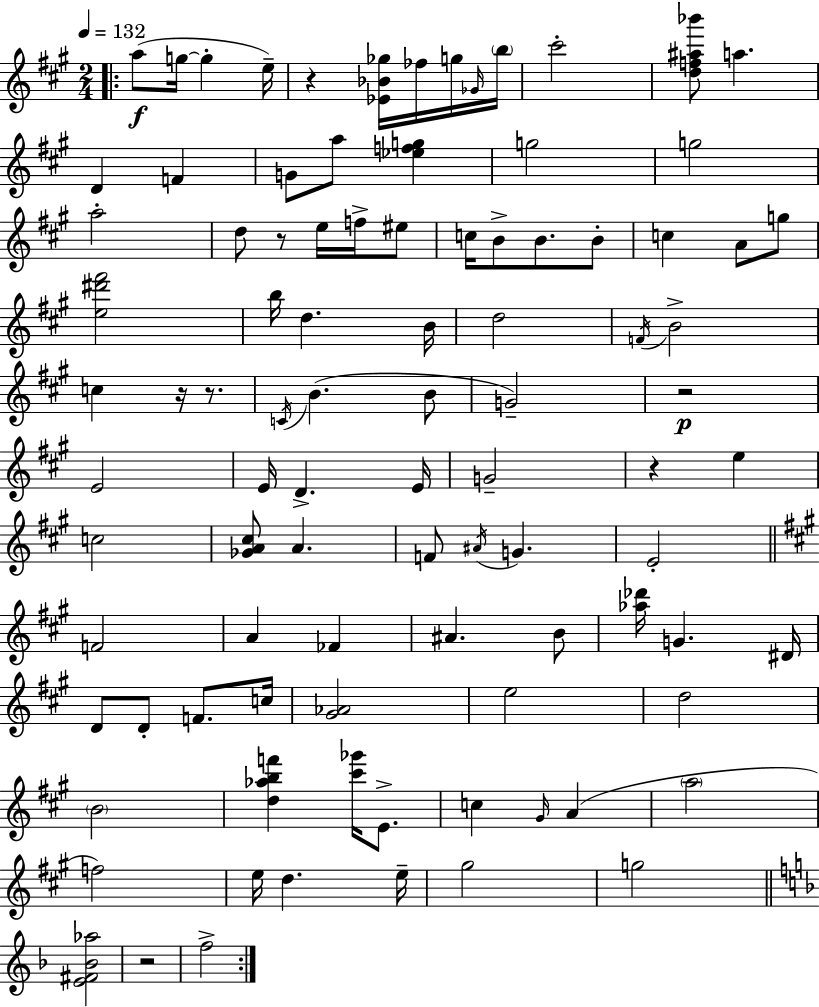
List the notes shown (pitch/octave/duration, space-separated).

A5/e G5/s G5/q E5/s R/q [Eb4,Bb4,Gb5]/s Fb5/s G5/s {Gb4/s} B5/s C#6/h [D5,F5,A#5,Bb6]/e A5/q. D4/q F4/q G4/e A5/e [Eb5,F5,G5]/q G5/h G5/h A5/h D5/e R/e E5/s F5/s E#5/e C5/s B4/e B4/e. B4/e C5/q A4/e G5/e [E5,D#6,F#6]/h B5/s D5/q. B4/s D5/h {F4/s} B4/h C5/q R/s R/e. {C4/s} B4/q. B4/e G4/h R/h E4/h E4/s D4/q. E4/s G4/h R/q E5/q C5/h [Gb4,A4,C#5]/e A4/q. F4/e {A#4/s} G4/q. E4/h F4/h A4/q Fb4/q A#4/q. B4/e [Ab5,Db6]/s G4/q. D#4/s D4/e D4/e F4/e. C5/s [G#4,Ab4]/h E5/h D5/h B4/h [D5,Ab5,B5,F6]/q [C#6,Gb6]/s E4/e. C5/q {G#4/s} A4/q A5/h F5/h E5/s D5/q. E5/s G#5/h G5/h [E4,F#4,Bb4,Ab5]/h R/h F5/h